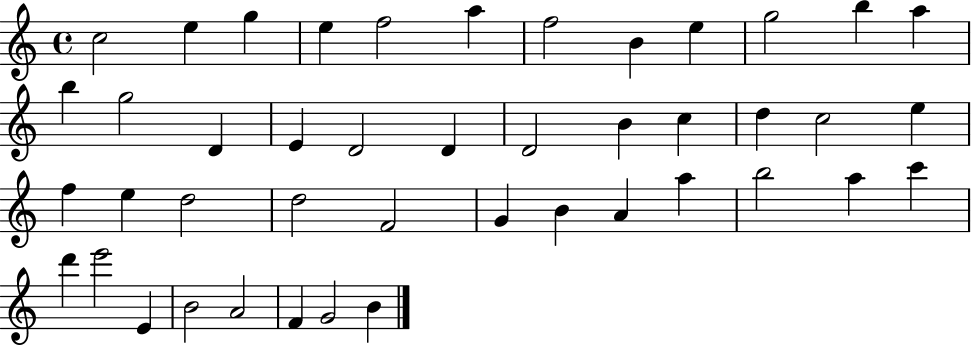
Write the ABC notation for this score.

X:1
T:
M:C
L:1/8
K:C
c4 e2 g2 | e2 f4 a2 | f4 B2 e2 | g4 b2 a2 |
b2 g4 D2 | E2 D4 D2 | D4 B2 c2 | d2 c4 e2 |
f2 e2 d4 | d4 F4 | G2 B2 A2 a2 | b4 a2 c'2 |
d'2 e'4 E2 | B4 A4 | F2 G4 B2 |]